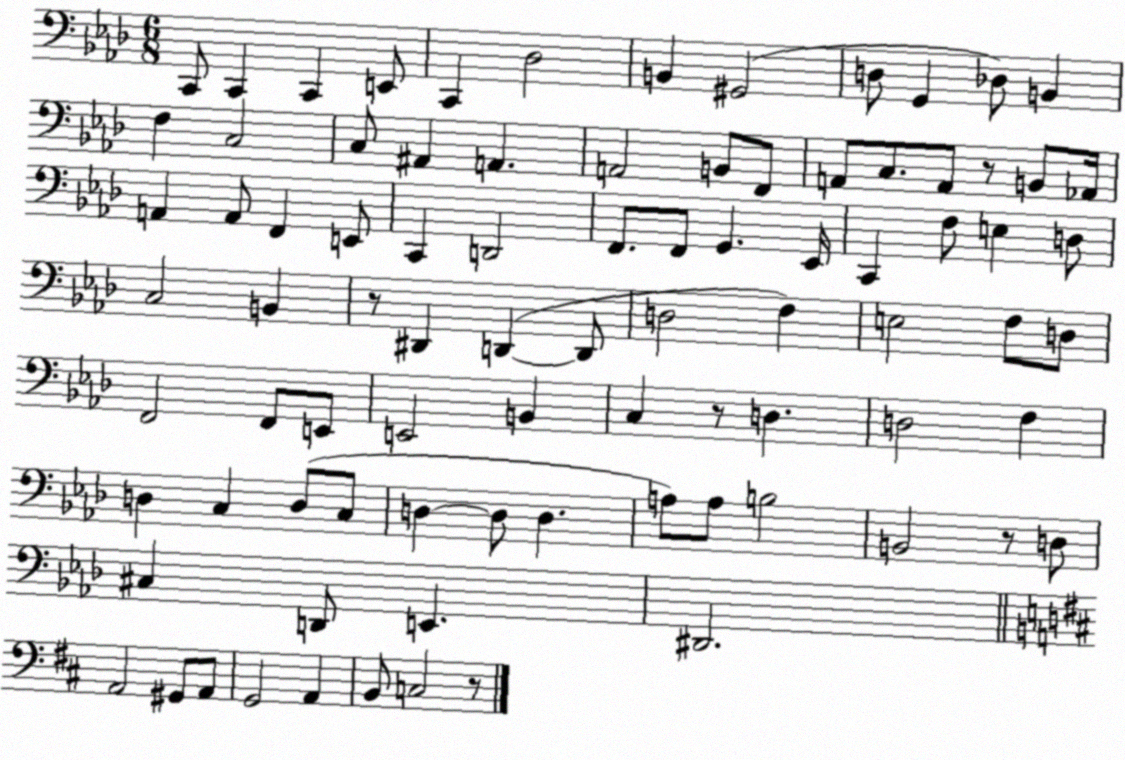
X:1
T:
M:6/8
L:1/8
K:Ab clef=bass
C,, C,,2 C,,2 =E,, | C,,2 D,4 | =B,,2 (^G,,4 | =D, G,,2 _D,) =B,,2 |
F,2 C,4 | C, ^A,,2 =A,,3 | =A,,4 =B,, F,, | =A,, C,3/2 =A,, z =B,, _A,,/2 |
=A,,2 =A,, F,,2 =E,, | C,,2 =D,,4 | F,,3/2 F,, G,,3 E,,/2 | C,,2 F, =E,2 =D, |
C,4 =B,,2 | z ^D,,2 (=D,,2- =D,, | =D,4 F,2) | =E,4 F, =D, |
F,,4 F,, =E,, | =E,,4 =B,,2 | C,2 z =D,3 | =D,4 F,2 |
=D,2 C,2 (=D, C, | =D,2- =D, =D,3 | =A,) =A, =B,4 | =B,,4 z =D, |
^C,2 =D,, =E,,3 | ^D,,6 ||
K:D clef=bass
A,,4 ^G,, A,, | G,,4 A,,2 | B,, =C,4 z |]